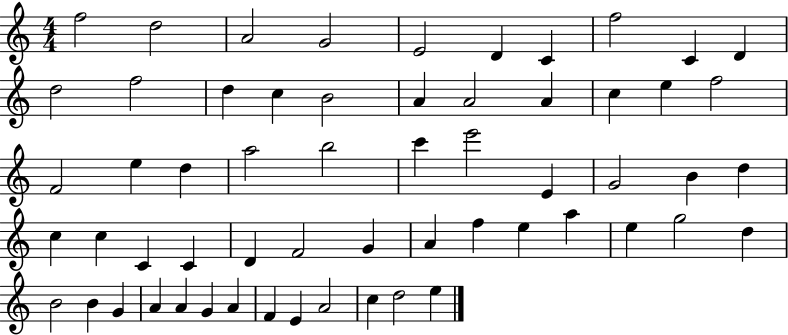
{
  \clef treble
  \numericTimeSignature
  \time 4/4
  \key c \major
  f''2 d''2 | a'2 g'2 | e'2 d'4 c'4 | f''2 c'4 d'4 | \break d''2 f''2 | d''4 c''4 b'2 | a'4 a'2 a'4 | c''4 e''4 f''2 | \break f'2 e''4 d''4 | a''2 b''2 | c'''4 e'''2 e'4 | g'2 b'4 d''4 | \break c''4 c''4 c'4 c'4 | d'4 f'2 g'4 | a'4 f''4 e''4 a''4 | e''4 g''2 d''4 | \break b'2 b'4 g'4 | a'4 a'4 g'4 a'4 | f'4 e'4 a'2 | c''4 d''2 e''4 | \break \bar "|."
}